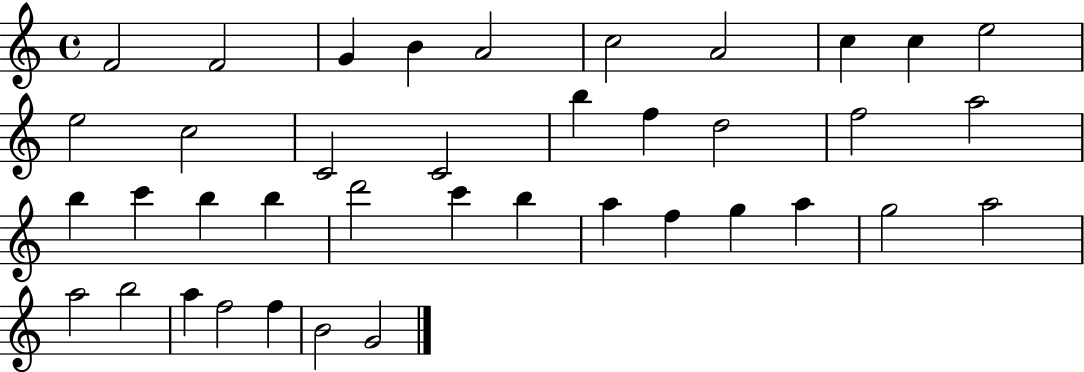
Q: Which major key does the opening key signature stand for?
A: C major